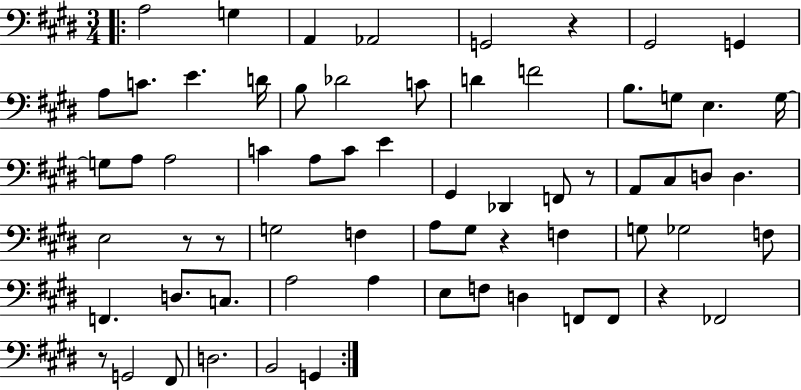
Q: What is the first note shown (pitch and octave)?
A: A3